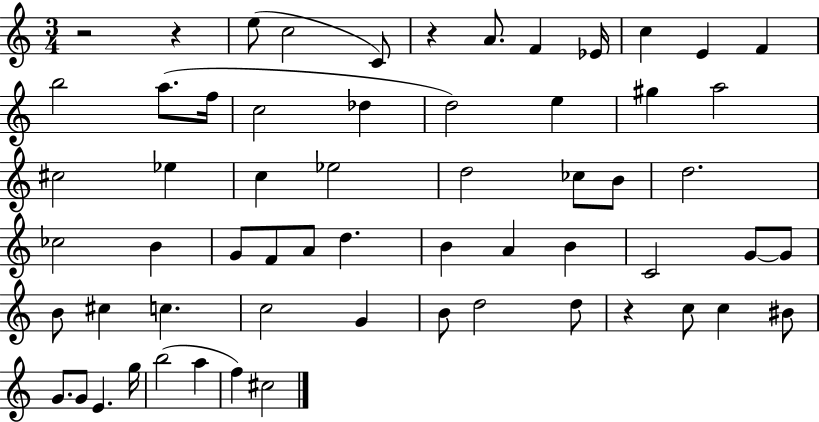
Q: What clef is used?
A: treble